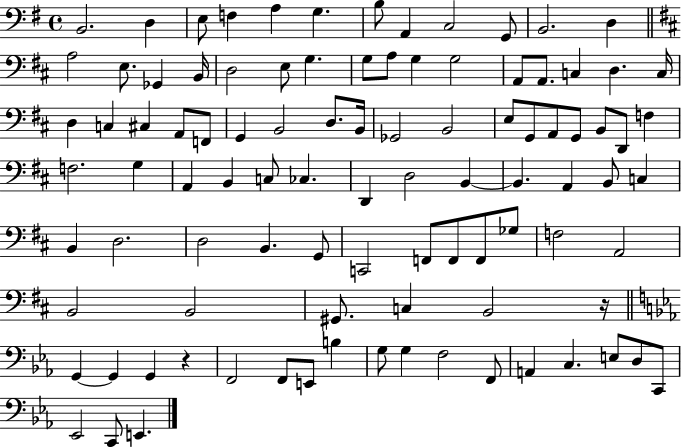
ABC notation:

X:1
T:
M:C
L:1/8
K:G clef=bass
B,,6 D,2 | E, =F,2 A,2 G,3 | B, A,,2 C,4 G,, | B,,6 D,2 ||
K:D clef=bass
A,4 E,3/2 _G,,2 B,,/2 | D,4 E, G,3 | G, A, G,2 G,4 | A,, A,,3/2 =C,2 D,3 =C,/2 |
D,2 =C,2 ^C,2 A,, =F,, | G,,2 B,,4 D,3/2 B,,/2 | _G,,4 B,,4 | E, G,, A,, G,, B,, D,, =F,2 |
=F,6 G,2 | A,,2 B,,2 =C, _C,3 | D,,2 D,4 B,,2- | B,,3 A,,2 B,, =C,2 |
B,,2 D,6 | D,4 B,,3 G,, | =C,,4 =F,, =F,, =F,, _G, | =F,4 A,,4 |
B,,4 B,,4 | ^G,,3/2 =C,2 B,,4 z/2 ||
K:Cm clef=bass
G,,2- G,,2 G,,2 z2 | F,,4 F,, =E,, =B,2 | G, G,2 F,4 F,, | =A,,2 C,3 =E, D, C,, |
E,,4 C,, =E,,3 |]